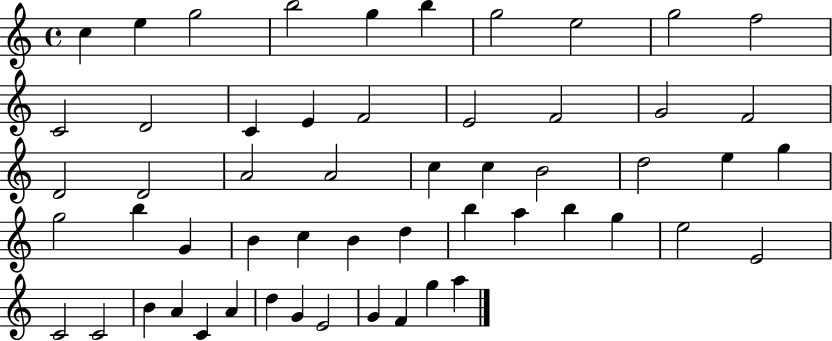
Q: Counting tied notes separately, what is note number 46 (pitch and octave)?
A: A4